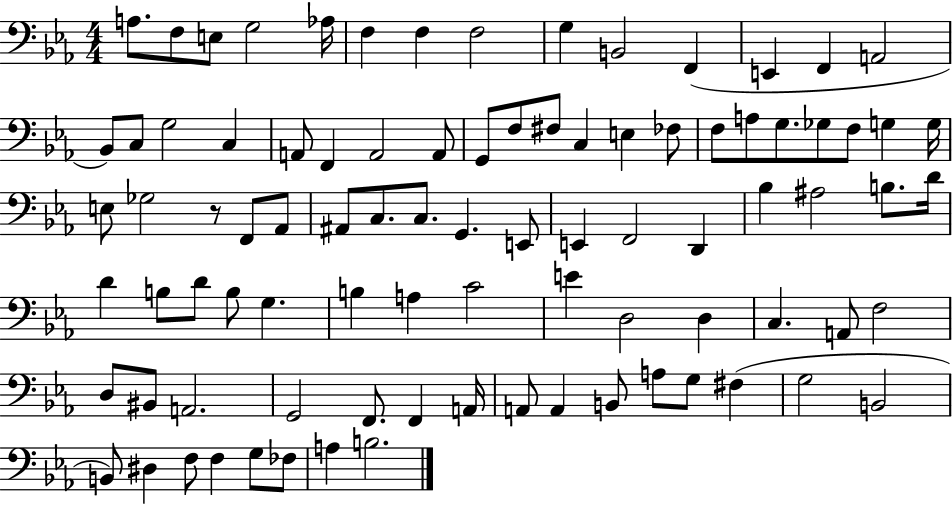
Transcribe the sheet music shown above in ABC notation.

X:1
T:
M:4/4
L:1/8
K:Eb clef=bass
=A,3/2 F, =E, G,4 _A,/2 | F,2 F,2 F,4 | G,2 =B,,4 (F,,2 | =E,,2 F,,2 =A,,4 |
B,,) C, G,4 C,2 | =A,, F,,2 =A,,4 =A,, | G,, F, ^F, C,2 =E,2 _F, | F, =A, G,3/2 _G, F, =G,2 =G,/2 |
=E, _G,4 z F,, A,, | ^A,, C,3/2 C,3/2 G,,3 =E,, | =E,,2 F,,4 D,,2 | B,2 ^A,4 =B,3/2 D/2 |
D2 =B, D =B, G,3 | =B,2 =A,2 C4 | =E2 D,4 D,2 | C,3 =A,, F,4 |
D, ^B,, =A,,6 | G,,4 F,,3/2 F,,2 =A,,/2 | =A,, =A,,2 =B,, =A, G, (^F,2 | G,4 =B,,4 |
=B,,) ^D,2 F, F,2 G, _F, | =A,2 =B,6 |]